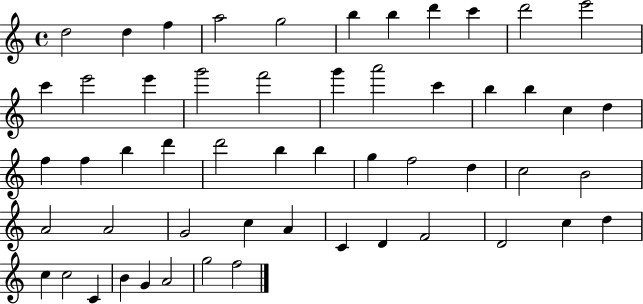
X:1
T:
M:C
L:1/8
K:C
d4 d2 f2 | a4 g4 | b2 b2 d'2 c'2 | d'4 e'4 |
c'2 e'4 e'2 | g'4 f'4 | g'2 a'4 c'2 | b2 b2 c2 d2 |
f2 f2 b2 d'2 | d'4 b2 b2 | g2 f4 d2 | c4 B4 |
A4 A4 | G4 c2 A2 | C2 D2 F4 | D4 c2 d2 |
c2 c4 C2 | B2 G2 A4 | g4 f4 |]